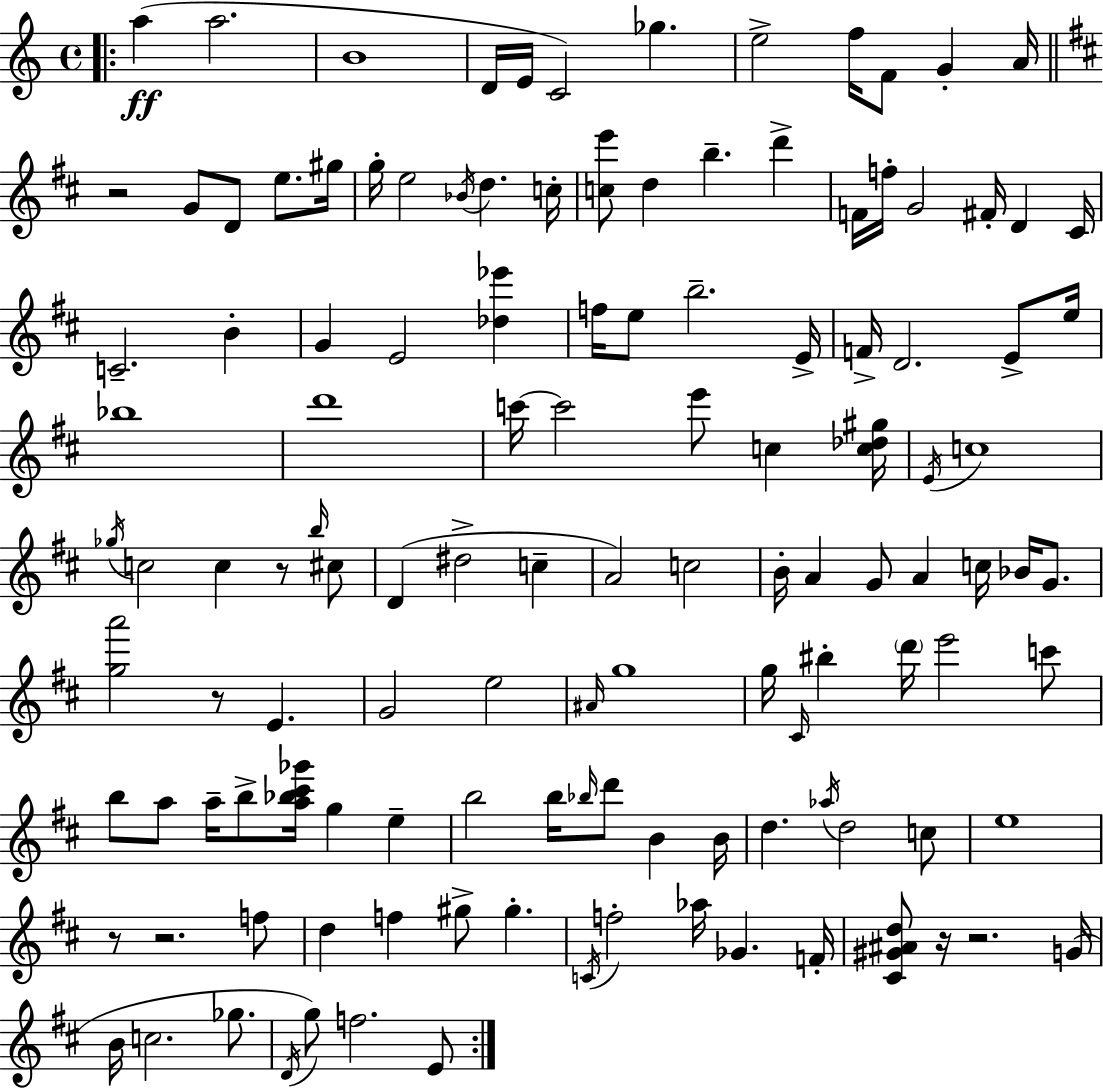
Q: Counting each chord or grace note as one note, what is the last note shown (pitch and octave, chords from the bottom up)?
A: E4